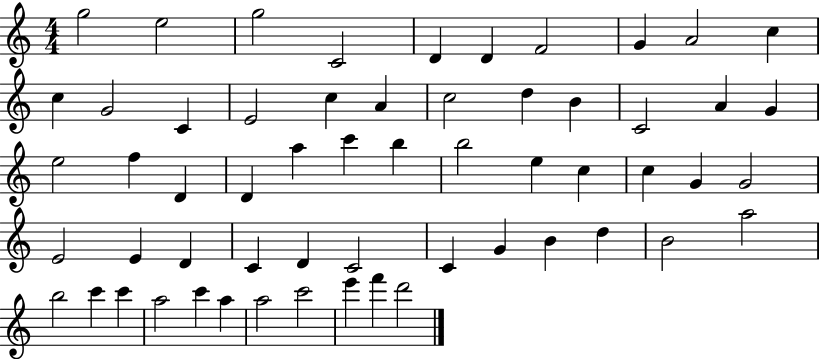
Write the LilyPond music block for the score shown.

{
  \clef treble
  \numericTimeSignature
  \time 4/4
  \key c \major
  g''2 e''2 | g''2 c'2 | d'4 d'4 f'2 | g'4 a'2 c''4 | \break c''4 g'2 c'4 | e'2 c''4 a'4 | c''2 d''4 b'4 | c'2 a'4 g'4 | \break e''2 f''4 d'4 | d'4 a''4 c'''4 b''4 | b''2 e''4 c''4 | c''4 g'4 g'2 | \break e'2 e'4 d'4 | c'4 d'4 c'2 | c'4 g'4 b'4 d''4 | b'2 a''2 | \break b''2 c'''4 c'''4 | a''2 c'''4 a''4 | a''2 c'''2 | e'''4 f'''4 d'''2 | \break \bar "|."
}